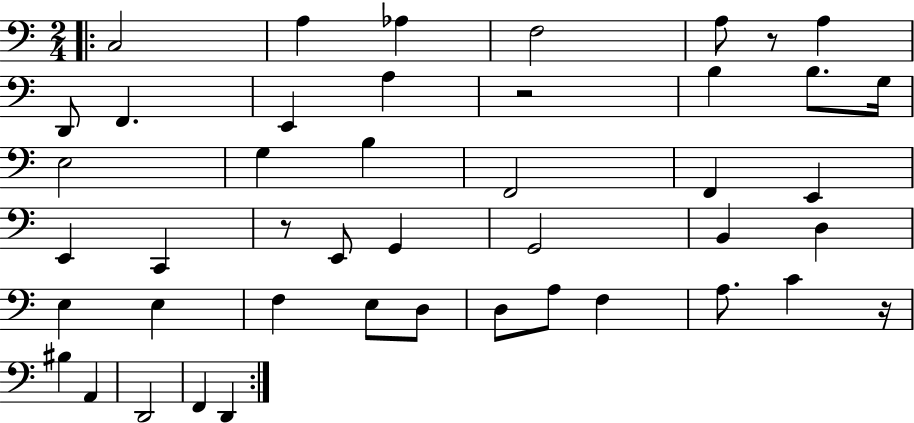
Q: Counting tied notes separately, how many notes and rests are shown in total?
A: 45